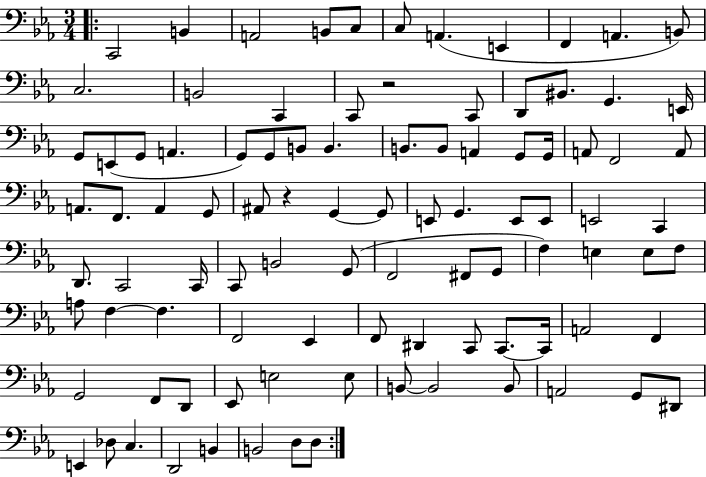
C2/h B2/q A2/h B2/e C3/e C3/e A2/q. E2/q F2/q A2/q. B2/e C3/h. B2/h C2/q C2/e R/h C2/e D2/e B#2/e. G2/q. E2/s G2/e E2/e G2/e A2/q. G2/e G2/e B2/e B2/q. B2/e. B2/e A2/q G2/e G2/s A2/e F2/h A2/e A2/e. F2/e. A2/q G2/e A#2/e R/q G2/q G2/e E2/e G2/q. E2/e E2/e E2/h C2/q D2/e. C2/h C2/s C2/e B2/h G2/e F2/h F#2/e G2/e F3/q E3/q E3/e F3/e A3/e F3/q F3/q. F2/h Eb2/q F2/e D#2/q C2/e C2/e. C2/s A2/h F2/q G2/h F2/e D2/e Eb2/e E3/h E3/e B2/e B2/h B2/e A2/h G2/e D#2/e E2/q Db3/e C3/q. D2/h B2/q B2/h D3/e D3/e